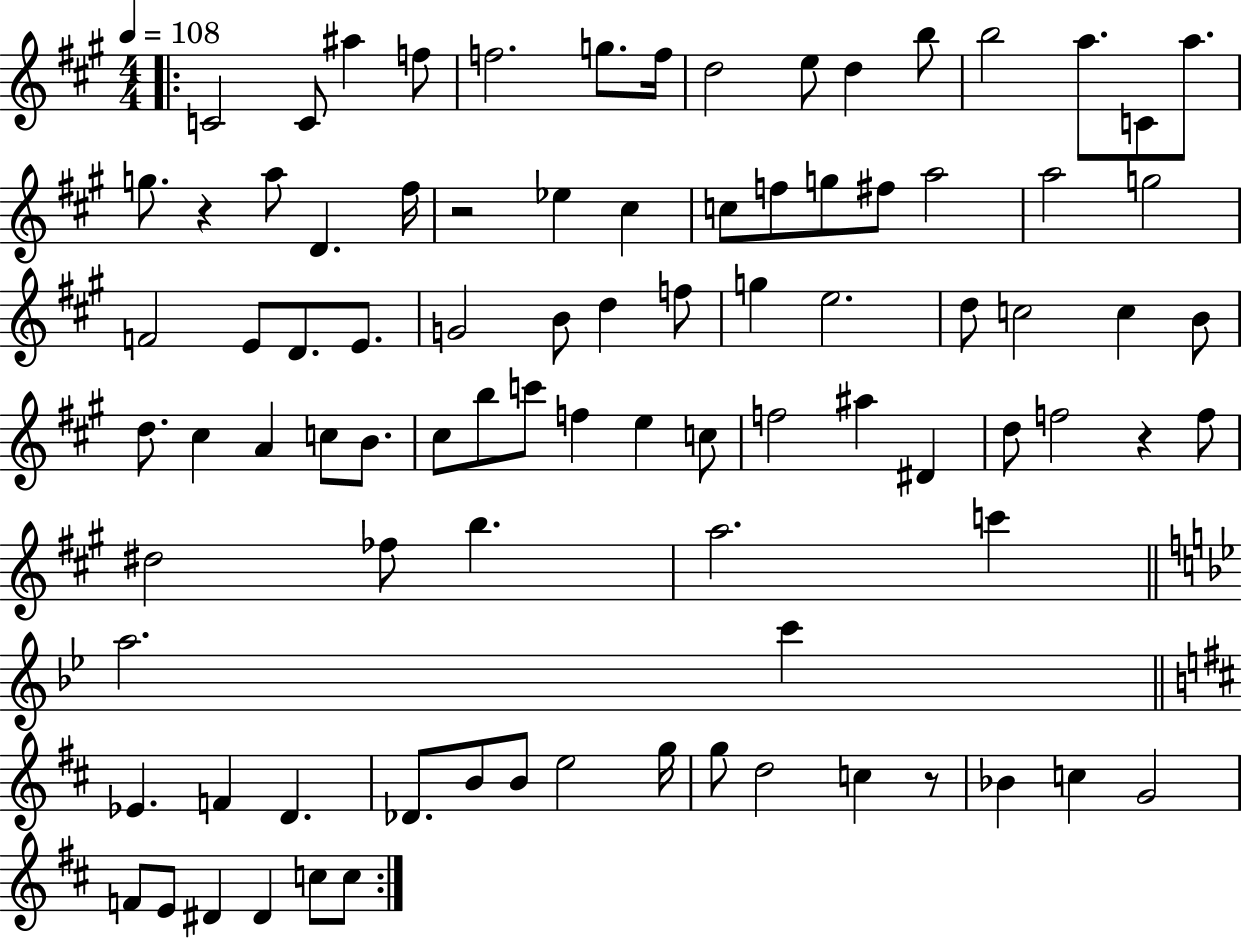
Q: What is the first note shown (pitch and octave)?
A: C4